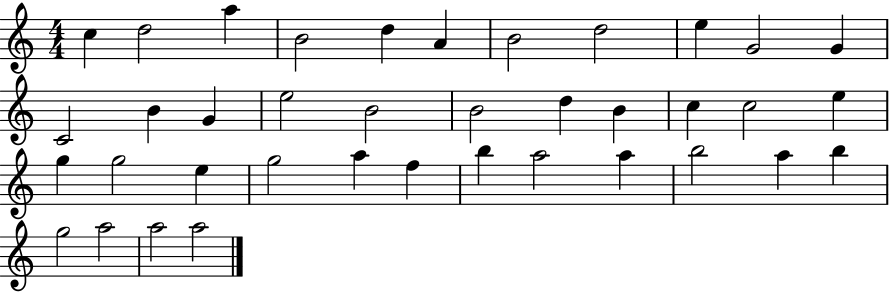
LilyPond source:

{
  \clef treble
  \numericTimeSignature
  \time 4/4
  \key c \major
  c''4 d''2 a''4 | b'2 d''4 a'4 | b'2 d''2 | e''4 g'2 g'4 | \break c'2 b'4 g'4 | e''2 b'2 | b'2 d''4 b'4 | c''4 c''2 e''4 | \break g''4 g''2 e''4 | g''2 a''4 f''4 | b''4 a''2 a''4 | b''2 a''4 b''4 | \break g''2 a''2 | a''2 a''2 | \bar "|."
}